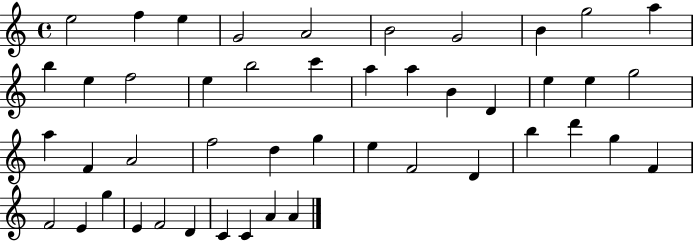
{
  \clef treble
  \time 4/4
  \defaultTimeSignature
  \key c \major
  e''2 f''4 e''4 | g'2 a'2 | b'2 g'2 | b'4 g''2 a''4 | \break b''4 e''4 f''2 | e''4 b''2 c'''4 | a''4 a''4 b'4 d'4 | e''4 e''4 g''2 | \break a''4 f'4 a'2 | f''2 d''4 g''4 | e''4 f'2 d'4 | b''4 d'''4 g''4 f'4 | \break f'2 e'4 g''4 | e'4 f'2 d'4 | c'4 c'4 a'4 a'4 | \bar "|."
}